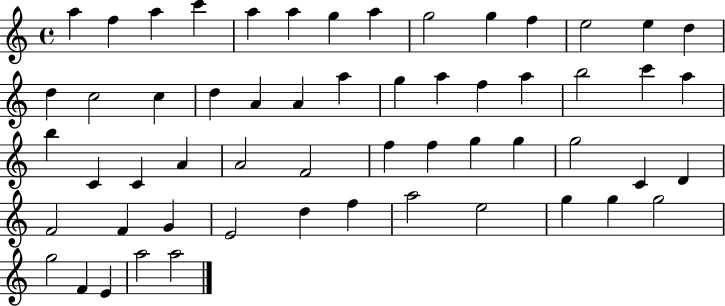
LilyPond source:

{
  \clef treble
  \time 4/4
  \defaultTimeSignature
  \key c \major
  a''4 f''4 a''4 c'''4 | a''4 a''4 g''4 a''4 | g''2 g''4 f''4 | e''2 e''4 d''4 | \break d''4 c''2 c''4 | d''4 a'4 a'4 a''4 | g''4 a''4 f''4 a''4 | b''2 c'''4 a''4 | \break b''4 c'4 c'4 a'4 | a'2 f'2 | f''4 f''4 g''4 g''4 | g''2 c'4 d'4 | \break f'2 f'4 g'4 | e'2 d''4 f''4 | a''2 e''2 | g''4 g''4 g''2 | \break g''2 f'4 e'4 | a''2 a''2 | \bar "|."
}